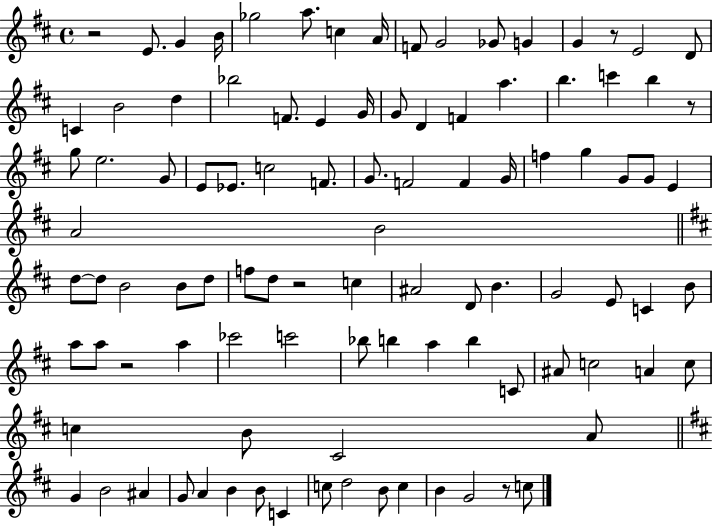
R/h E4/e. G4/q B4/s Gb5/h A5/e. C5/q A4/s F4/e G4/h Gb4/e G4/q G4/q R/e E4/h D4/e C4/q B4/h D5/q Bb5/h F4/e. E4/q G4/s G4/e D4/q F4/q A5/q. B5/q. C6/q B5/q R/e G5/e E5/h. G4/e E4/e Eb4/e. C5/h F4/e. G4/e. F4/h F4/q G4/s F5/q G5/q G4/e G4/e E4/q A4/h B4/h D5/e D5/e B4/h B4/e D5/e F5/e D5/e R/h C5/q A#4/h D4/e B4/q. G4/h E4/e C4/q B4/e A5/e A5/e R/h A5/q Cb6/h C6/h Bb5/e B5/q A5/q B5/q C4/e A#4/e C5/h A4/q C5/e C5/q B4/e C#4/h A4/e G4/q B4/h A#4/q G4/e A4/q B4/q B4/e C4/q C5/e D5/h B4/e C5/q B4/q G4/h R/e C5/e